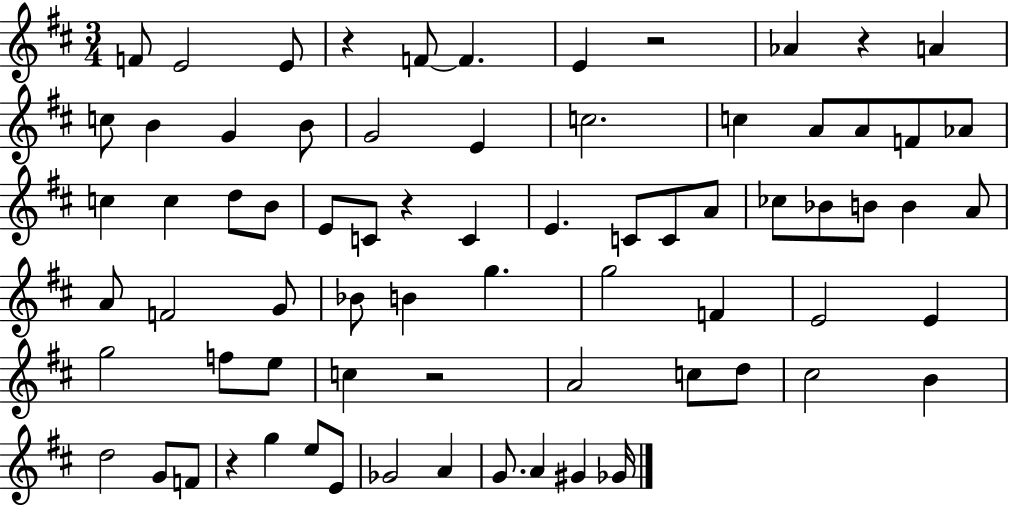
{
  \clef treble
  \numericTimeSignature
  \time 3/4
  \key d \major
  f'8 e'2 e'8 | r4 f'8~ f'4. | e'4 r2 | aes'4 r4 a'4 | \break c''8 b'4 g'4 b'8 | g'2 e'4 | c''2. | c''4 a'8 a'8 f'8 aes'8 | \break c''4 c''4 d''8 b'8 | e'8 c'8 r4 c'4 | e'4. c'8 c'8 a'8 | ces''8 bes'8 b'8 b'4 a'8 | \break a'8 f'2 g'8 | bes'8 b'4 g''4. | g''2 f'4 | e'2 e'4 | \break g''2 f''8 e''8 | c''4 r2 | a'2 c''8 d''8 | cis''2 b'4 | \break d''2 g'8 f'8 | r4 g''4 e''8 e'8 | ges'2 a'4 | g'8. a'4 gis'4 ges'16 | \break \bar "|."
}